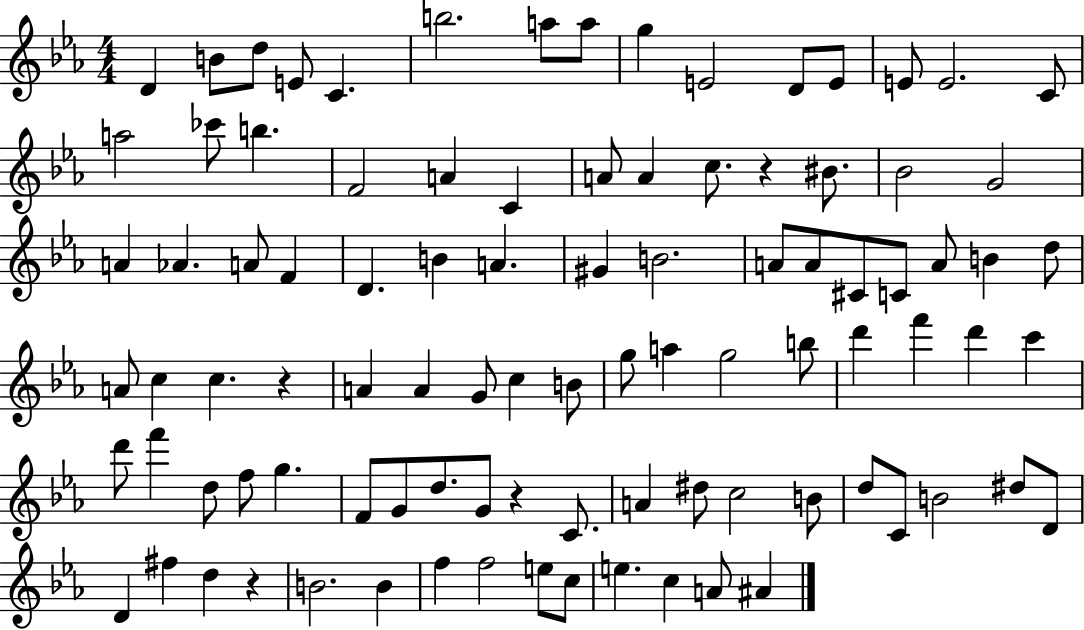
D4/q B4/e D5/e E4/e C4/q. B5/h. A5/e A5/e G5/q E4/h D4/e E4/e E4/e E4/h. C4/e A5/h Cb6/e B5/q. F4/h A4/q C4/q A4/e A4/q C5/e. R/q B#4/e. Bb4/h G4/h A4/q Ab4/q. A4/e F4/q D4/q. B4/q A4/q. G#4/q B4/h. A4/e A4/e C#4/e C4/e A4/e B4/q D5/e A4/e C5/q C5/q. R/q A4/q A4/q G4/e C5/q B4/e G5/e A5/q G5/h B5/e D6/q F6/q D6/q C6/q D6/e F6/q D5/e F5/e G5/q. F4/e G4/e D5/e. G4/e R/q C4/e. A4/q D#5/e C5/h B4/e D5/e C4/e B4/h D#5/e D4/e D4/q F#5/q D5/q R/q B4/h. B4/q F5/q F5/h E5/e C5/e E5/q. C5/q A4/e A#4/q